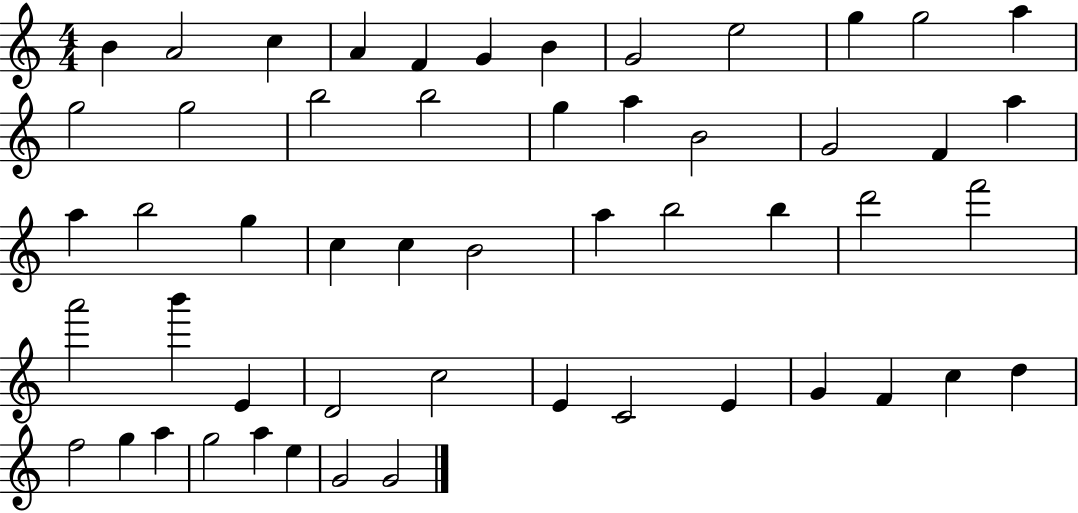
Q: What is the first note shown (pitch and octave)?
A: B4